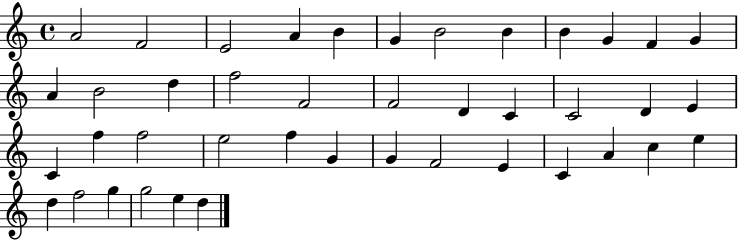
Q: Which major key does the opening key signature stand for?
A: C major